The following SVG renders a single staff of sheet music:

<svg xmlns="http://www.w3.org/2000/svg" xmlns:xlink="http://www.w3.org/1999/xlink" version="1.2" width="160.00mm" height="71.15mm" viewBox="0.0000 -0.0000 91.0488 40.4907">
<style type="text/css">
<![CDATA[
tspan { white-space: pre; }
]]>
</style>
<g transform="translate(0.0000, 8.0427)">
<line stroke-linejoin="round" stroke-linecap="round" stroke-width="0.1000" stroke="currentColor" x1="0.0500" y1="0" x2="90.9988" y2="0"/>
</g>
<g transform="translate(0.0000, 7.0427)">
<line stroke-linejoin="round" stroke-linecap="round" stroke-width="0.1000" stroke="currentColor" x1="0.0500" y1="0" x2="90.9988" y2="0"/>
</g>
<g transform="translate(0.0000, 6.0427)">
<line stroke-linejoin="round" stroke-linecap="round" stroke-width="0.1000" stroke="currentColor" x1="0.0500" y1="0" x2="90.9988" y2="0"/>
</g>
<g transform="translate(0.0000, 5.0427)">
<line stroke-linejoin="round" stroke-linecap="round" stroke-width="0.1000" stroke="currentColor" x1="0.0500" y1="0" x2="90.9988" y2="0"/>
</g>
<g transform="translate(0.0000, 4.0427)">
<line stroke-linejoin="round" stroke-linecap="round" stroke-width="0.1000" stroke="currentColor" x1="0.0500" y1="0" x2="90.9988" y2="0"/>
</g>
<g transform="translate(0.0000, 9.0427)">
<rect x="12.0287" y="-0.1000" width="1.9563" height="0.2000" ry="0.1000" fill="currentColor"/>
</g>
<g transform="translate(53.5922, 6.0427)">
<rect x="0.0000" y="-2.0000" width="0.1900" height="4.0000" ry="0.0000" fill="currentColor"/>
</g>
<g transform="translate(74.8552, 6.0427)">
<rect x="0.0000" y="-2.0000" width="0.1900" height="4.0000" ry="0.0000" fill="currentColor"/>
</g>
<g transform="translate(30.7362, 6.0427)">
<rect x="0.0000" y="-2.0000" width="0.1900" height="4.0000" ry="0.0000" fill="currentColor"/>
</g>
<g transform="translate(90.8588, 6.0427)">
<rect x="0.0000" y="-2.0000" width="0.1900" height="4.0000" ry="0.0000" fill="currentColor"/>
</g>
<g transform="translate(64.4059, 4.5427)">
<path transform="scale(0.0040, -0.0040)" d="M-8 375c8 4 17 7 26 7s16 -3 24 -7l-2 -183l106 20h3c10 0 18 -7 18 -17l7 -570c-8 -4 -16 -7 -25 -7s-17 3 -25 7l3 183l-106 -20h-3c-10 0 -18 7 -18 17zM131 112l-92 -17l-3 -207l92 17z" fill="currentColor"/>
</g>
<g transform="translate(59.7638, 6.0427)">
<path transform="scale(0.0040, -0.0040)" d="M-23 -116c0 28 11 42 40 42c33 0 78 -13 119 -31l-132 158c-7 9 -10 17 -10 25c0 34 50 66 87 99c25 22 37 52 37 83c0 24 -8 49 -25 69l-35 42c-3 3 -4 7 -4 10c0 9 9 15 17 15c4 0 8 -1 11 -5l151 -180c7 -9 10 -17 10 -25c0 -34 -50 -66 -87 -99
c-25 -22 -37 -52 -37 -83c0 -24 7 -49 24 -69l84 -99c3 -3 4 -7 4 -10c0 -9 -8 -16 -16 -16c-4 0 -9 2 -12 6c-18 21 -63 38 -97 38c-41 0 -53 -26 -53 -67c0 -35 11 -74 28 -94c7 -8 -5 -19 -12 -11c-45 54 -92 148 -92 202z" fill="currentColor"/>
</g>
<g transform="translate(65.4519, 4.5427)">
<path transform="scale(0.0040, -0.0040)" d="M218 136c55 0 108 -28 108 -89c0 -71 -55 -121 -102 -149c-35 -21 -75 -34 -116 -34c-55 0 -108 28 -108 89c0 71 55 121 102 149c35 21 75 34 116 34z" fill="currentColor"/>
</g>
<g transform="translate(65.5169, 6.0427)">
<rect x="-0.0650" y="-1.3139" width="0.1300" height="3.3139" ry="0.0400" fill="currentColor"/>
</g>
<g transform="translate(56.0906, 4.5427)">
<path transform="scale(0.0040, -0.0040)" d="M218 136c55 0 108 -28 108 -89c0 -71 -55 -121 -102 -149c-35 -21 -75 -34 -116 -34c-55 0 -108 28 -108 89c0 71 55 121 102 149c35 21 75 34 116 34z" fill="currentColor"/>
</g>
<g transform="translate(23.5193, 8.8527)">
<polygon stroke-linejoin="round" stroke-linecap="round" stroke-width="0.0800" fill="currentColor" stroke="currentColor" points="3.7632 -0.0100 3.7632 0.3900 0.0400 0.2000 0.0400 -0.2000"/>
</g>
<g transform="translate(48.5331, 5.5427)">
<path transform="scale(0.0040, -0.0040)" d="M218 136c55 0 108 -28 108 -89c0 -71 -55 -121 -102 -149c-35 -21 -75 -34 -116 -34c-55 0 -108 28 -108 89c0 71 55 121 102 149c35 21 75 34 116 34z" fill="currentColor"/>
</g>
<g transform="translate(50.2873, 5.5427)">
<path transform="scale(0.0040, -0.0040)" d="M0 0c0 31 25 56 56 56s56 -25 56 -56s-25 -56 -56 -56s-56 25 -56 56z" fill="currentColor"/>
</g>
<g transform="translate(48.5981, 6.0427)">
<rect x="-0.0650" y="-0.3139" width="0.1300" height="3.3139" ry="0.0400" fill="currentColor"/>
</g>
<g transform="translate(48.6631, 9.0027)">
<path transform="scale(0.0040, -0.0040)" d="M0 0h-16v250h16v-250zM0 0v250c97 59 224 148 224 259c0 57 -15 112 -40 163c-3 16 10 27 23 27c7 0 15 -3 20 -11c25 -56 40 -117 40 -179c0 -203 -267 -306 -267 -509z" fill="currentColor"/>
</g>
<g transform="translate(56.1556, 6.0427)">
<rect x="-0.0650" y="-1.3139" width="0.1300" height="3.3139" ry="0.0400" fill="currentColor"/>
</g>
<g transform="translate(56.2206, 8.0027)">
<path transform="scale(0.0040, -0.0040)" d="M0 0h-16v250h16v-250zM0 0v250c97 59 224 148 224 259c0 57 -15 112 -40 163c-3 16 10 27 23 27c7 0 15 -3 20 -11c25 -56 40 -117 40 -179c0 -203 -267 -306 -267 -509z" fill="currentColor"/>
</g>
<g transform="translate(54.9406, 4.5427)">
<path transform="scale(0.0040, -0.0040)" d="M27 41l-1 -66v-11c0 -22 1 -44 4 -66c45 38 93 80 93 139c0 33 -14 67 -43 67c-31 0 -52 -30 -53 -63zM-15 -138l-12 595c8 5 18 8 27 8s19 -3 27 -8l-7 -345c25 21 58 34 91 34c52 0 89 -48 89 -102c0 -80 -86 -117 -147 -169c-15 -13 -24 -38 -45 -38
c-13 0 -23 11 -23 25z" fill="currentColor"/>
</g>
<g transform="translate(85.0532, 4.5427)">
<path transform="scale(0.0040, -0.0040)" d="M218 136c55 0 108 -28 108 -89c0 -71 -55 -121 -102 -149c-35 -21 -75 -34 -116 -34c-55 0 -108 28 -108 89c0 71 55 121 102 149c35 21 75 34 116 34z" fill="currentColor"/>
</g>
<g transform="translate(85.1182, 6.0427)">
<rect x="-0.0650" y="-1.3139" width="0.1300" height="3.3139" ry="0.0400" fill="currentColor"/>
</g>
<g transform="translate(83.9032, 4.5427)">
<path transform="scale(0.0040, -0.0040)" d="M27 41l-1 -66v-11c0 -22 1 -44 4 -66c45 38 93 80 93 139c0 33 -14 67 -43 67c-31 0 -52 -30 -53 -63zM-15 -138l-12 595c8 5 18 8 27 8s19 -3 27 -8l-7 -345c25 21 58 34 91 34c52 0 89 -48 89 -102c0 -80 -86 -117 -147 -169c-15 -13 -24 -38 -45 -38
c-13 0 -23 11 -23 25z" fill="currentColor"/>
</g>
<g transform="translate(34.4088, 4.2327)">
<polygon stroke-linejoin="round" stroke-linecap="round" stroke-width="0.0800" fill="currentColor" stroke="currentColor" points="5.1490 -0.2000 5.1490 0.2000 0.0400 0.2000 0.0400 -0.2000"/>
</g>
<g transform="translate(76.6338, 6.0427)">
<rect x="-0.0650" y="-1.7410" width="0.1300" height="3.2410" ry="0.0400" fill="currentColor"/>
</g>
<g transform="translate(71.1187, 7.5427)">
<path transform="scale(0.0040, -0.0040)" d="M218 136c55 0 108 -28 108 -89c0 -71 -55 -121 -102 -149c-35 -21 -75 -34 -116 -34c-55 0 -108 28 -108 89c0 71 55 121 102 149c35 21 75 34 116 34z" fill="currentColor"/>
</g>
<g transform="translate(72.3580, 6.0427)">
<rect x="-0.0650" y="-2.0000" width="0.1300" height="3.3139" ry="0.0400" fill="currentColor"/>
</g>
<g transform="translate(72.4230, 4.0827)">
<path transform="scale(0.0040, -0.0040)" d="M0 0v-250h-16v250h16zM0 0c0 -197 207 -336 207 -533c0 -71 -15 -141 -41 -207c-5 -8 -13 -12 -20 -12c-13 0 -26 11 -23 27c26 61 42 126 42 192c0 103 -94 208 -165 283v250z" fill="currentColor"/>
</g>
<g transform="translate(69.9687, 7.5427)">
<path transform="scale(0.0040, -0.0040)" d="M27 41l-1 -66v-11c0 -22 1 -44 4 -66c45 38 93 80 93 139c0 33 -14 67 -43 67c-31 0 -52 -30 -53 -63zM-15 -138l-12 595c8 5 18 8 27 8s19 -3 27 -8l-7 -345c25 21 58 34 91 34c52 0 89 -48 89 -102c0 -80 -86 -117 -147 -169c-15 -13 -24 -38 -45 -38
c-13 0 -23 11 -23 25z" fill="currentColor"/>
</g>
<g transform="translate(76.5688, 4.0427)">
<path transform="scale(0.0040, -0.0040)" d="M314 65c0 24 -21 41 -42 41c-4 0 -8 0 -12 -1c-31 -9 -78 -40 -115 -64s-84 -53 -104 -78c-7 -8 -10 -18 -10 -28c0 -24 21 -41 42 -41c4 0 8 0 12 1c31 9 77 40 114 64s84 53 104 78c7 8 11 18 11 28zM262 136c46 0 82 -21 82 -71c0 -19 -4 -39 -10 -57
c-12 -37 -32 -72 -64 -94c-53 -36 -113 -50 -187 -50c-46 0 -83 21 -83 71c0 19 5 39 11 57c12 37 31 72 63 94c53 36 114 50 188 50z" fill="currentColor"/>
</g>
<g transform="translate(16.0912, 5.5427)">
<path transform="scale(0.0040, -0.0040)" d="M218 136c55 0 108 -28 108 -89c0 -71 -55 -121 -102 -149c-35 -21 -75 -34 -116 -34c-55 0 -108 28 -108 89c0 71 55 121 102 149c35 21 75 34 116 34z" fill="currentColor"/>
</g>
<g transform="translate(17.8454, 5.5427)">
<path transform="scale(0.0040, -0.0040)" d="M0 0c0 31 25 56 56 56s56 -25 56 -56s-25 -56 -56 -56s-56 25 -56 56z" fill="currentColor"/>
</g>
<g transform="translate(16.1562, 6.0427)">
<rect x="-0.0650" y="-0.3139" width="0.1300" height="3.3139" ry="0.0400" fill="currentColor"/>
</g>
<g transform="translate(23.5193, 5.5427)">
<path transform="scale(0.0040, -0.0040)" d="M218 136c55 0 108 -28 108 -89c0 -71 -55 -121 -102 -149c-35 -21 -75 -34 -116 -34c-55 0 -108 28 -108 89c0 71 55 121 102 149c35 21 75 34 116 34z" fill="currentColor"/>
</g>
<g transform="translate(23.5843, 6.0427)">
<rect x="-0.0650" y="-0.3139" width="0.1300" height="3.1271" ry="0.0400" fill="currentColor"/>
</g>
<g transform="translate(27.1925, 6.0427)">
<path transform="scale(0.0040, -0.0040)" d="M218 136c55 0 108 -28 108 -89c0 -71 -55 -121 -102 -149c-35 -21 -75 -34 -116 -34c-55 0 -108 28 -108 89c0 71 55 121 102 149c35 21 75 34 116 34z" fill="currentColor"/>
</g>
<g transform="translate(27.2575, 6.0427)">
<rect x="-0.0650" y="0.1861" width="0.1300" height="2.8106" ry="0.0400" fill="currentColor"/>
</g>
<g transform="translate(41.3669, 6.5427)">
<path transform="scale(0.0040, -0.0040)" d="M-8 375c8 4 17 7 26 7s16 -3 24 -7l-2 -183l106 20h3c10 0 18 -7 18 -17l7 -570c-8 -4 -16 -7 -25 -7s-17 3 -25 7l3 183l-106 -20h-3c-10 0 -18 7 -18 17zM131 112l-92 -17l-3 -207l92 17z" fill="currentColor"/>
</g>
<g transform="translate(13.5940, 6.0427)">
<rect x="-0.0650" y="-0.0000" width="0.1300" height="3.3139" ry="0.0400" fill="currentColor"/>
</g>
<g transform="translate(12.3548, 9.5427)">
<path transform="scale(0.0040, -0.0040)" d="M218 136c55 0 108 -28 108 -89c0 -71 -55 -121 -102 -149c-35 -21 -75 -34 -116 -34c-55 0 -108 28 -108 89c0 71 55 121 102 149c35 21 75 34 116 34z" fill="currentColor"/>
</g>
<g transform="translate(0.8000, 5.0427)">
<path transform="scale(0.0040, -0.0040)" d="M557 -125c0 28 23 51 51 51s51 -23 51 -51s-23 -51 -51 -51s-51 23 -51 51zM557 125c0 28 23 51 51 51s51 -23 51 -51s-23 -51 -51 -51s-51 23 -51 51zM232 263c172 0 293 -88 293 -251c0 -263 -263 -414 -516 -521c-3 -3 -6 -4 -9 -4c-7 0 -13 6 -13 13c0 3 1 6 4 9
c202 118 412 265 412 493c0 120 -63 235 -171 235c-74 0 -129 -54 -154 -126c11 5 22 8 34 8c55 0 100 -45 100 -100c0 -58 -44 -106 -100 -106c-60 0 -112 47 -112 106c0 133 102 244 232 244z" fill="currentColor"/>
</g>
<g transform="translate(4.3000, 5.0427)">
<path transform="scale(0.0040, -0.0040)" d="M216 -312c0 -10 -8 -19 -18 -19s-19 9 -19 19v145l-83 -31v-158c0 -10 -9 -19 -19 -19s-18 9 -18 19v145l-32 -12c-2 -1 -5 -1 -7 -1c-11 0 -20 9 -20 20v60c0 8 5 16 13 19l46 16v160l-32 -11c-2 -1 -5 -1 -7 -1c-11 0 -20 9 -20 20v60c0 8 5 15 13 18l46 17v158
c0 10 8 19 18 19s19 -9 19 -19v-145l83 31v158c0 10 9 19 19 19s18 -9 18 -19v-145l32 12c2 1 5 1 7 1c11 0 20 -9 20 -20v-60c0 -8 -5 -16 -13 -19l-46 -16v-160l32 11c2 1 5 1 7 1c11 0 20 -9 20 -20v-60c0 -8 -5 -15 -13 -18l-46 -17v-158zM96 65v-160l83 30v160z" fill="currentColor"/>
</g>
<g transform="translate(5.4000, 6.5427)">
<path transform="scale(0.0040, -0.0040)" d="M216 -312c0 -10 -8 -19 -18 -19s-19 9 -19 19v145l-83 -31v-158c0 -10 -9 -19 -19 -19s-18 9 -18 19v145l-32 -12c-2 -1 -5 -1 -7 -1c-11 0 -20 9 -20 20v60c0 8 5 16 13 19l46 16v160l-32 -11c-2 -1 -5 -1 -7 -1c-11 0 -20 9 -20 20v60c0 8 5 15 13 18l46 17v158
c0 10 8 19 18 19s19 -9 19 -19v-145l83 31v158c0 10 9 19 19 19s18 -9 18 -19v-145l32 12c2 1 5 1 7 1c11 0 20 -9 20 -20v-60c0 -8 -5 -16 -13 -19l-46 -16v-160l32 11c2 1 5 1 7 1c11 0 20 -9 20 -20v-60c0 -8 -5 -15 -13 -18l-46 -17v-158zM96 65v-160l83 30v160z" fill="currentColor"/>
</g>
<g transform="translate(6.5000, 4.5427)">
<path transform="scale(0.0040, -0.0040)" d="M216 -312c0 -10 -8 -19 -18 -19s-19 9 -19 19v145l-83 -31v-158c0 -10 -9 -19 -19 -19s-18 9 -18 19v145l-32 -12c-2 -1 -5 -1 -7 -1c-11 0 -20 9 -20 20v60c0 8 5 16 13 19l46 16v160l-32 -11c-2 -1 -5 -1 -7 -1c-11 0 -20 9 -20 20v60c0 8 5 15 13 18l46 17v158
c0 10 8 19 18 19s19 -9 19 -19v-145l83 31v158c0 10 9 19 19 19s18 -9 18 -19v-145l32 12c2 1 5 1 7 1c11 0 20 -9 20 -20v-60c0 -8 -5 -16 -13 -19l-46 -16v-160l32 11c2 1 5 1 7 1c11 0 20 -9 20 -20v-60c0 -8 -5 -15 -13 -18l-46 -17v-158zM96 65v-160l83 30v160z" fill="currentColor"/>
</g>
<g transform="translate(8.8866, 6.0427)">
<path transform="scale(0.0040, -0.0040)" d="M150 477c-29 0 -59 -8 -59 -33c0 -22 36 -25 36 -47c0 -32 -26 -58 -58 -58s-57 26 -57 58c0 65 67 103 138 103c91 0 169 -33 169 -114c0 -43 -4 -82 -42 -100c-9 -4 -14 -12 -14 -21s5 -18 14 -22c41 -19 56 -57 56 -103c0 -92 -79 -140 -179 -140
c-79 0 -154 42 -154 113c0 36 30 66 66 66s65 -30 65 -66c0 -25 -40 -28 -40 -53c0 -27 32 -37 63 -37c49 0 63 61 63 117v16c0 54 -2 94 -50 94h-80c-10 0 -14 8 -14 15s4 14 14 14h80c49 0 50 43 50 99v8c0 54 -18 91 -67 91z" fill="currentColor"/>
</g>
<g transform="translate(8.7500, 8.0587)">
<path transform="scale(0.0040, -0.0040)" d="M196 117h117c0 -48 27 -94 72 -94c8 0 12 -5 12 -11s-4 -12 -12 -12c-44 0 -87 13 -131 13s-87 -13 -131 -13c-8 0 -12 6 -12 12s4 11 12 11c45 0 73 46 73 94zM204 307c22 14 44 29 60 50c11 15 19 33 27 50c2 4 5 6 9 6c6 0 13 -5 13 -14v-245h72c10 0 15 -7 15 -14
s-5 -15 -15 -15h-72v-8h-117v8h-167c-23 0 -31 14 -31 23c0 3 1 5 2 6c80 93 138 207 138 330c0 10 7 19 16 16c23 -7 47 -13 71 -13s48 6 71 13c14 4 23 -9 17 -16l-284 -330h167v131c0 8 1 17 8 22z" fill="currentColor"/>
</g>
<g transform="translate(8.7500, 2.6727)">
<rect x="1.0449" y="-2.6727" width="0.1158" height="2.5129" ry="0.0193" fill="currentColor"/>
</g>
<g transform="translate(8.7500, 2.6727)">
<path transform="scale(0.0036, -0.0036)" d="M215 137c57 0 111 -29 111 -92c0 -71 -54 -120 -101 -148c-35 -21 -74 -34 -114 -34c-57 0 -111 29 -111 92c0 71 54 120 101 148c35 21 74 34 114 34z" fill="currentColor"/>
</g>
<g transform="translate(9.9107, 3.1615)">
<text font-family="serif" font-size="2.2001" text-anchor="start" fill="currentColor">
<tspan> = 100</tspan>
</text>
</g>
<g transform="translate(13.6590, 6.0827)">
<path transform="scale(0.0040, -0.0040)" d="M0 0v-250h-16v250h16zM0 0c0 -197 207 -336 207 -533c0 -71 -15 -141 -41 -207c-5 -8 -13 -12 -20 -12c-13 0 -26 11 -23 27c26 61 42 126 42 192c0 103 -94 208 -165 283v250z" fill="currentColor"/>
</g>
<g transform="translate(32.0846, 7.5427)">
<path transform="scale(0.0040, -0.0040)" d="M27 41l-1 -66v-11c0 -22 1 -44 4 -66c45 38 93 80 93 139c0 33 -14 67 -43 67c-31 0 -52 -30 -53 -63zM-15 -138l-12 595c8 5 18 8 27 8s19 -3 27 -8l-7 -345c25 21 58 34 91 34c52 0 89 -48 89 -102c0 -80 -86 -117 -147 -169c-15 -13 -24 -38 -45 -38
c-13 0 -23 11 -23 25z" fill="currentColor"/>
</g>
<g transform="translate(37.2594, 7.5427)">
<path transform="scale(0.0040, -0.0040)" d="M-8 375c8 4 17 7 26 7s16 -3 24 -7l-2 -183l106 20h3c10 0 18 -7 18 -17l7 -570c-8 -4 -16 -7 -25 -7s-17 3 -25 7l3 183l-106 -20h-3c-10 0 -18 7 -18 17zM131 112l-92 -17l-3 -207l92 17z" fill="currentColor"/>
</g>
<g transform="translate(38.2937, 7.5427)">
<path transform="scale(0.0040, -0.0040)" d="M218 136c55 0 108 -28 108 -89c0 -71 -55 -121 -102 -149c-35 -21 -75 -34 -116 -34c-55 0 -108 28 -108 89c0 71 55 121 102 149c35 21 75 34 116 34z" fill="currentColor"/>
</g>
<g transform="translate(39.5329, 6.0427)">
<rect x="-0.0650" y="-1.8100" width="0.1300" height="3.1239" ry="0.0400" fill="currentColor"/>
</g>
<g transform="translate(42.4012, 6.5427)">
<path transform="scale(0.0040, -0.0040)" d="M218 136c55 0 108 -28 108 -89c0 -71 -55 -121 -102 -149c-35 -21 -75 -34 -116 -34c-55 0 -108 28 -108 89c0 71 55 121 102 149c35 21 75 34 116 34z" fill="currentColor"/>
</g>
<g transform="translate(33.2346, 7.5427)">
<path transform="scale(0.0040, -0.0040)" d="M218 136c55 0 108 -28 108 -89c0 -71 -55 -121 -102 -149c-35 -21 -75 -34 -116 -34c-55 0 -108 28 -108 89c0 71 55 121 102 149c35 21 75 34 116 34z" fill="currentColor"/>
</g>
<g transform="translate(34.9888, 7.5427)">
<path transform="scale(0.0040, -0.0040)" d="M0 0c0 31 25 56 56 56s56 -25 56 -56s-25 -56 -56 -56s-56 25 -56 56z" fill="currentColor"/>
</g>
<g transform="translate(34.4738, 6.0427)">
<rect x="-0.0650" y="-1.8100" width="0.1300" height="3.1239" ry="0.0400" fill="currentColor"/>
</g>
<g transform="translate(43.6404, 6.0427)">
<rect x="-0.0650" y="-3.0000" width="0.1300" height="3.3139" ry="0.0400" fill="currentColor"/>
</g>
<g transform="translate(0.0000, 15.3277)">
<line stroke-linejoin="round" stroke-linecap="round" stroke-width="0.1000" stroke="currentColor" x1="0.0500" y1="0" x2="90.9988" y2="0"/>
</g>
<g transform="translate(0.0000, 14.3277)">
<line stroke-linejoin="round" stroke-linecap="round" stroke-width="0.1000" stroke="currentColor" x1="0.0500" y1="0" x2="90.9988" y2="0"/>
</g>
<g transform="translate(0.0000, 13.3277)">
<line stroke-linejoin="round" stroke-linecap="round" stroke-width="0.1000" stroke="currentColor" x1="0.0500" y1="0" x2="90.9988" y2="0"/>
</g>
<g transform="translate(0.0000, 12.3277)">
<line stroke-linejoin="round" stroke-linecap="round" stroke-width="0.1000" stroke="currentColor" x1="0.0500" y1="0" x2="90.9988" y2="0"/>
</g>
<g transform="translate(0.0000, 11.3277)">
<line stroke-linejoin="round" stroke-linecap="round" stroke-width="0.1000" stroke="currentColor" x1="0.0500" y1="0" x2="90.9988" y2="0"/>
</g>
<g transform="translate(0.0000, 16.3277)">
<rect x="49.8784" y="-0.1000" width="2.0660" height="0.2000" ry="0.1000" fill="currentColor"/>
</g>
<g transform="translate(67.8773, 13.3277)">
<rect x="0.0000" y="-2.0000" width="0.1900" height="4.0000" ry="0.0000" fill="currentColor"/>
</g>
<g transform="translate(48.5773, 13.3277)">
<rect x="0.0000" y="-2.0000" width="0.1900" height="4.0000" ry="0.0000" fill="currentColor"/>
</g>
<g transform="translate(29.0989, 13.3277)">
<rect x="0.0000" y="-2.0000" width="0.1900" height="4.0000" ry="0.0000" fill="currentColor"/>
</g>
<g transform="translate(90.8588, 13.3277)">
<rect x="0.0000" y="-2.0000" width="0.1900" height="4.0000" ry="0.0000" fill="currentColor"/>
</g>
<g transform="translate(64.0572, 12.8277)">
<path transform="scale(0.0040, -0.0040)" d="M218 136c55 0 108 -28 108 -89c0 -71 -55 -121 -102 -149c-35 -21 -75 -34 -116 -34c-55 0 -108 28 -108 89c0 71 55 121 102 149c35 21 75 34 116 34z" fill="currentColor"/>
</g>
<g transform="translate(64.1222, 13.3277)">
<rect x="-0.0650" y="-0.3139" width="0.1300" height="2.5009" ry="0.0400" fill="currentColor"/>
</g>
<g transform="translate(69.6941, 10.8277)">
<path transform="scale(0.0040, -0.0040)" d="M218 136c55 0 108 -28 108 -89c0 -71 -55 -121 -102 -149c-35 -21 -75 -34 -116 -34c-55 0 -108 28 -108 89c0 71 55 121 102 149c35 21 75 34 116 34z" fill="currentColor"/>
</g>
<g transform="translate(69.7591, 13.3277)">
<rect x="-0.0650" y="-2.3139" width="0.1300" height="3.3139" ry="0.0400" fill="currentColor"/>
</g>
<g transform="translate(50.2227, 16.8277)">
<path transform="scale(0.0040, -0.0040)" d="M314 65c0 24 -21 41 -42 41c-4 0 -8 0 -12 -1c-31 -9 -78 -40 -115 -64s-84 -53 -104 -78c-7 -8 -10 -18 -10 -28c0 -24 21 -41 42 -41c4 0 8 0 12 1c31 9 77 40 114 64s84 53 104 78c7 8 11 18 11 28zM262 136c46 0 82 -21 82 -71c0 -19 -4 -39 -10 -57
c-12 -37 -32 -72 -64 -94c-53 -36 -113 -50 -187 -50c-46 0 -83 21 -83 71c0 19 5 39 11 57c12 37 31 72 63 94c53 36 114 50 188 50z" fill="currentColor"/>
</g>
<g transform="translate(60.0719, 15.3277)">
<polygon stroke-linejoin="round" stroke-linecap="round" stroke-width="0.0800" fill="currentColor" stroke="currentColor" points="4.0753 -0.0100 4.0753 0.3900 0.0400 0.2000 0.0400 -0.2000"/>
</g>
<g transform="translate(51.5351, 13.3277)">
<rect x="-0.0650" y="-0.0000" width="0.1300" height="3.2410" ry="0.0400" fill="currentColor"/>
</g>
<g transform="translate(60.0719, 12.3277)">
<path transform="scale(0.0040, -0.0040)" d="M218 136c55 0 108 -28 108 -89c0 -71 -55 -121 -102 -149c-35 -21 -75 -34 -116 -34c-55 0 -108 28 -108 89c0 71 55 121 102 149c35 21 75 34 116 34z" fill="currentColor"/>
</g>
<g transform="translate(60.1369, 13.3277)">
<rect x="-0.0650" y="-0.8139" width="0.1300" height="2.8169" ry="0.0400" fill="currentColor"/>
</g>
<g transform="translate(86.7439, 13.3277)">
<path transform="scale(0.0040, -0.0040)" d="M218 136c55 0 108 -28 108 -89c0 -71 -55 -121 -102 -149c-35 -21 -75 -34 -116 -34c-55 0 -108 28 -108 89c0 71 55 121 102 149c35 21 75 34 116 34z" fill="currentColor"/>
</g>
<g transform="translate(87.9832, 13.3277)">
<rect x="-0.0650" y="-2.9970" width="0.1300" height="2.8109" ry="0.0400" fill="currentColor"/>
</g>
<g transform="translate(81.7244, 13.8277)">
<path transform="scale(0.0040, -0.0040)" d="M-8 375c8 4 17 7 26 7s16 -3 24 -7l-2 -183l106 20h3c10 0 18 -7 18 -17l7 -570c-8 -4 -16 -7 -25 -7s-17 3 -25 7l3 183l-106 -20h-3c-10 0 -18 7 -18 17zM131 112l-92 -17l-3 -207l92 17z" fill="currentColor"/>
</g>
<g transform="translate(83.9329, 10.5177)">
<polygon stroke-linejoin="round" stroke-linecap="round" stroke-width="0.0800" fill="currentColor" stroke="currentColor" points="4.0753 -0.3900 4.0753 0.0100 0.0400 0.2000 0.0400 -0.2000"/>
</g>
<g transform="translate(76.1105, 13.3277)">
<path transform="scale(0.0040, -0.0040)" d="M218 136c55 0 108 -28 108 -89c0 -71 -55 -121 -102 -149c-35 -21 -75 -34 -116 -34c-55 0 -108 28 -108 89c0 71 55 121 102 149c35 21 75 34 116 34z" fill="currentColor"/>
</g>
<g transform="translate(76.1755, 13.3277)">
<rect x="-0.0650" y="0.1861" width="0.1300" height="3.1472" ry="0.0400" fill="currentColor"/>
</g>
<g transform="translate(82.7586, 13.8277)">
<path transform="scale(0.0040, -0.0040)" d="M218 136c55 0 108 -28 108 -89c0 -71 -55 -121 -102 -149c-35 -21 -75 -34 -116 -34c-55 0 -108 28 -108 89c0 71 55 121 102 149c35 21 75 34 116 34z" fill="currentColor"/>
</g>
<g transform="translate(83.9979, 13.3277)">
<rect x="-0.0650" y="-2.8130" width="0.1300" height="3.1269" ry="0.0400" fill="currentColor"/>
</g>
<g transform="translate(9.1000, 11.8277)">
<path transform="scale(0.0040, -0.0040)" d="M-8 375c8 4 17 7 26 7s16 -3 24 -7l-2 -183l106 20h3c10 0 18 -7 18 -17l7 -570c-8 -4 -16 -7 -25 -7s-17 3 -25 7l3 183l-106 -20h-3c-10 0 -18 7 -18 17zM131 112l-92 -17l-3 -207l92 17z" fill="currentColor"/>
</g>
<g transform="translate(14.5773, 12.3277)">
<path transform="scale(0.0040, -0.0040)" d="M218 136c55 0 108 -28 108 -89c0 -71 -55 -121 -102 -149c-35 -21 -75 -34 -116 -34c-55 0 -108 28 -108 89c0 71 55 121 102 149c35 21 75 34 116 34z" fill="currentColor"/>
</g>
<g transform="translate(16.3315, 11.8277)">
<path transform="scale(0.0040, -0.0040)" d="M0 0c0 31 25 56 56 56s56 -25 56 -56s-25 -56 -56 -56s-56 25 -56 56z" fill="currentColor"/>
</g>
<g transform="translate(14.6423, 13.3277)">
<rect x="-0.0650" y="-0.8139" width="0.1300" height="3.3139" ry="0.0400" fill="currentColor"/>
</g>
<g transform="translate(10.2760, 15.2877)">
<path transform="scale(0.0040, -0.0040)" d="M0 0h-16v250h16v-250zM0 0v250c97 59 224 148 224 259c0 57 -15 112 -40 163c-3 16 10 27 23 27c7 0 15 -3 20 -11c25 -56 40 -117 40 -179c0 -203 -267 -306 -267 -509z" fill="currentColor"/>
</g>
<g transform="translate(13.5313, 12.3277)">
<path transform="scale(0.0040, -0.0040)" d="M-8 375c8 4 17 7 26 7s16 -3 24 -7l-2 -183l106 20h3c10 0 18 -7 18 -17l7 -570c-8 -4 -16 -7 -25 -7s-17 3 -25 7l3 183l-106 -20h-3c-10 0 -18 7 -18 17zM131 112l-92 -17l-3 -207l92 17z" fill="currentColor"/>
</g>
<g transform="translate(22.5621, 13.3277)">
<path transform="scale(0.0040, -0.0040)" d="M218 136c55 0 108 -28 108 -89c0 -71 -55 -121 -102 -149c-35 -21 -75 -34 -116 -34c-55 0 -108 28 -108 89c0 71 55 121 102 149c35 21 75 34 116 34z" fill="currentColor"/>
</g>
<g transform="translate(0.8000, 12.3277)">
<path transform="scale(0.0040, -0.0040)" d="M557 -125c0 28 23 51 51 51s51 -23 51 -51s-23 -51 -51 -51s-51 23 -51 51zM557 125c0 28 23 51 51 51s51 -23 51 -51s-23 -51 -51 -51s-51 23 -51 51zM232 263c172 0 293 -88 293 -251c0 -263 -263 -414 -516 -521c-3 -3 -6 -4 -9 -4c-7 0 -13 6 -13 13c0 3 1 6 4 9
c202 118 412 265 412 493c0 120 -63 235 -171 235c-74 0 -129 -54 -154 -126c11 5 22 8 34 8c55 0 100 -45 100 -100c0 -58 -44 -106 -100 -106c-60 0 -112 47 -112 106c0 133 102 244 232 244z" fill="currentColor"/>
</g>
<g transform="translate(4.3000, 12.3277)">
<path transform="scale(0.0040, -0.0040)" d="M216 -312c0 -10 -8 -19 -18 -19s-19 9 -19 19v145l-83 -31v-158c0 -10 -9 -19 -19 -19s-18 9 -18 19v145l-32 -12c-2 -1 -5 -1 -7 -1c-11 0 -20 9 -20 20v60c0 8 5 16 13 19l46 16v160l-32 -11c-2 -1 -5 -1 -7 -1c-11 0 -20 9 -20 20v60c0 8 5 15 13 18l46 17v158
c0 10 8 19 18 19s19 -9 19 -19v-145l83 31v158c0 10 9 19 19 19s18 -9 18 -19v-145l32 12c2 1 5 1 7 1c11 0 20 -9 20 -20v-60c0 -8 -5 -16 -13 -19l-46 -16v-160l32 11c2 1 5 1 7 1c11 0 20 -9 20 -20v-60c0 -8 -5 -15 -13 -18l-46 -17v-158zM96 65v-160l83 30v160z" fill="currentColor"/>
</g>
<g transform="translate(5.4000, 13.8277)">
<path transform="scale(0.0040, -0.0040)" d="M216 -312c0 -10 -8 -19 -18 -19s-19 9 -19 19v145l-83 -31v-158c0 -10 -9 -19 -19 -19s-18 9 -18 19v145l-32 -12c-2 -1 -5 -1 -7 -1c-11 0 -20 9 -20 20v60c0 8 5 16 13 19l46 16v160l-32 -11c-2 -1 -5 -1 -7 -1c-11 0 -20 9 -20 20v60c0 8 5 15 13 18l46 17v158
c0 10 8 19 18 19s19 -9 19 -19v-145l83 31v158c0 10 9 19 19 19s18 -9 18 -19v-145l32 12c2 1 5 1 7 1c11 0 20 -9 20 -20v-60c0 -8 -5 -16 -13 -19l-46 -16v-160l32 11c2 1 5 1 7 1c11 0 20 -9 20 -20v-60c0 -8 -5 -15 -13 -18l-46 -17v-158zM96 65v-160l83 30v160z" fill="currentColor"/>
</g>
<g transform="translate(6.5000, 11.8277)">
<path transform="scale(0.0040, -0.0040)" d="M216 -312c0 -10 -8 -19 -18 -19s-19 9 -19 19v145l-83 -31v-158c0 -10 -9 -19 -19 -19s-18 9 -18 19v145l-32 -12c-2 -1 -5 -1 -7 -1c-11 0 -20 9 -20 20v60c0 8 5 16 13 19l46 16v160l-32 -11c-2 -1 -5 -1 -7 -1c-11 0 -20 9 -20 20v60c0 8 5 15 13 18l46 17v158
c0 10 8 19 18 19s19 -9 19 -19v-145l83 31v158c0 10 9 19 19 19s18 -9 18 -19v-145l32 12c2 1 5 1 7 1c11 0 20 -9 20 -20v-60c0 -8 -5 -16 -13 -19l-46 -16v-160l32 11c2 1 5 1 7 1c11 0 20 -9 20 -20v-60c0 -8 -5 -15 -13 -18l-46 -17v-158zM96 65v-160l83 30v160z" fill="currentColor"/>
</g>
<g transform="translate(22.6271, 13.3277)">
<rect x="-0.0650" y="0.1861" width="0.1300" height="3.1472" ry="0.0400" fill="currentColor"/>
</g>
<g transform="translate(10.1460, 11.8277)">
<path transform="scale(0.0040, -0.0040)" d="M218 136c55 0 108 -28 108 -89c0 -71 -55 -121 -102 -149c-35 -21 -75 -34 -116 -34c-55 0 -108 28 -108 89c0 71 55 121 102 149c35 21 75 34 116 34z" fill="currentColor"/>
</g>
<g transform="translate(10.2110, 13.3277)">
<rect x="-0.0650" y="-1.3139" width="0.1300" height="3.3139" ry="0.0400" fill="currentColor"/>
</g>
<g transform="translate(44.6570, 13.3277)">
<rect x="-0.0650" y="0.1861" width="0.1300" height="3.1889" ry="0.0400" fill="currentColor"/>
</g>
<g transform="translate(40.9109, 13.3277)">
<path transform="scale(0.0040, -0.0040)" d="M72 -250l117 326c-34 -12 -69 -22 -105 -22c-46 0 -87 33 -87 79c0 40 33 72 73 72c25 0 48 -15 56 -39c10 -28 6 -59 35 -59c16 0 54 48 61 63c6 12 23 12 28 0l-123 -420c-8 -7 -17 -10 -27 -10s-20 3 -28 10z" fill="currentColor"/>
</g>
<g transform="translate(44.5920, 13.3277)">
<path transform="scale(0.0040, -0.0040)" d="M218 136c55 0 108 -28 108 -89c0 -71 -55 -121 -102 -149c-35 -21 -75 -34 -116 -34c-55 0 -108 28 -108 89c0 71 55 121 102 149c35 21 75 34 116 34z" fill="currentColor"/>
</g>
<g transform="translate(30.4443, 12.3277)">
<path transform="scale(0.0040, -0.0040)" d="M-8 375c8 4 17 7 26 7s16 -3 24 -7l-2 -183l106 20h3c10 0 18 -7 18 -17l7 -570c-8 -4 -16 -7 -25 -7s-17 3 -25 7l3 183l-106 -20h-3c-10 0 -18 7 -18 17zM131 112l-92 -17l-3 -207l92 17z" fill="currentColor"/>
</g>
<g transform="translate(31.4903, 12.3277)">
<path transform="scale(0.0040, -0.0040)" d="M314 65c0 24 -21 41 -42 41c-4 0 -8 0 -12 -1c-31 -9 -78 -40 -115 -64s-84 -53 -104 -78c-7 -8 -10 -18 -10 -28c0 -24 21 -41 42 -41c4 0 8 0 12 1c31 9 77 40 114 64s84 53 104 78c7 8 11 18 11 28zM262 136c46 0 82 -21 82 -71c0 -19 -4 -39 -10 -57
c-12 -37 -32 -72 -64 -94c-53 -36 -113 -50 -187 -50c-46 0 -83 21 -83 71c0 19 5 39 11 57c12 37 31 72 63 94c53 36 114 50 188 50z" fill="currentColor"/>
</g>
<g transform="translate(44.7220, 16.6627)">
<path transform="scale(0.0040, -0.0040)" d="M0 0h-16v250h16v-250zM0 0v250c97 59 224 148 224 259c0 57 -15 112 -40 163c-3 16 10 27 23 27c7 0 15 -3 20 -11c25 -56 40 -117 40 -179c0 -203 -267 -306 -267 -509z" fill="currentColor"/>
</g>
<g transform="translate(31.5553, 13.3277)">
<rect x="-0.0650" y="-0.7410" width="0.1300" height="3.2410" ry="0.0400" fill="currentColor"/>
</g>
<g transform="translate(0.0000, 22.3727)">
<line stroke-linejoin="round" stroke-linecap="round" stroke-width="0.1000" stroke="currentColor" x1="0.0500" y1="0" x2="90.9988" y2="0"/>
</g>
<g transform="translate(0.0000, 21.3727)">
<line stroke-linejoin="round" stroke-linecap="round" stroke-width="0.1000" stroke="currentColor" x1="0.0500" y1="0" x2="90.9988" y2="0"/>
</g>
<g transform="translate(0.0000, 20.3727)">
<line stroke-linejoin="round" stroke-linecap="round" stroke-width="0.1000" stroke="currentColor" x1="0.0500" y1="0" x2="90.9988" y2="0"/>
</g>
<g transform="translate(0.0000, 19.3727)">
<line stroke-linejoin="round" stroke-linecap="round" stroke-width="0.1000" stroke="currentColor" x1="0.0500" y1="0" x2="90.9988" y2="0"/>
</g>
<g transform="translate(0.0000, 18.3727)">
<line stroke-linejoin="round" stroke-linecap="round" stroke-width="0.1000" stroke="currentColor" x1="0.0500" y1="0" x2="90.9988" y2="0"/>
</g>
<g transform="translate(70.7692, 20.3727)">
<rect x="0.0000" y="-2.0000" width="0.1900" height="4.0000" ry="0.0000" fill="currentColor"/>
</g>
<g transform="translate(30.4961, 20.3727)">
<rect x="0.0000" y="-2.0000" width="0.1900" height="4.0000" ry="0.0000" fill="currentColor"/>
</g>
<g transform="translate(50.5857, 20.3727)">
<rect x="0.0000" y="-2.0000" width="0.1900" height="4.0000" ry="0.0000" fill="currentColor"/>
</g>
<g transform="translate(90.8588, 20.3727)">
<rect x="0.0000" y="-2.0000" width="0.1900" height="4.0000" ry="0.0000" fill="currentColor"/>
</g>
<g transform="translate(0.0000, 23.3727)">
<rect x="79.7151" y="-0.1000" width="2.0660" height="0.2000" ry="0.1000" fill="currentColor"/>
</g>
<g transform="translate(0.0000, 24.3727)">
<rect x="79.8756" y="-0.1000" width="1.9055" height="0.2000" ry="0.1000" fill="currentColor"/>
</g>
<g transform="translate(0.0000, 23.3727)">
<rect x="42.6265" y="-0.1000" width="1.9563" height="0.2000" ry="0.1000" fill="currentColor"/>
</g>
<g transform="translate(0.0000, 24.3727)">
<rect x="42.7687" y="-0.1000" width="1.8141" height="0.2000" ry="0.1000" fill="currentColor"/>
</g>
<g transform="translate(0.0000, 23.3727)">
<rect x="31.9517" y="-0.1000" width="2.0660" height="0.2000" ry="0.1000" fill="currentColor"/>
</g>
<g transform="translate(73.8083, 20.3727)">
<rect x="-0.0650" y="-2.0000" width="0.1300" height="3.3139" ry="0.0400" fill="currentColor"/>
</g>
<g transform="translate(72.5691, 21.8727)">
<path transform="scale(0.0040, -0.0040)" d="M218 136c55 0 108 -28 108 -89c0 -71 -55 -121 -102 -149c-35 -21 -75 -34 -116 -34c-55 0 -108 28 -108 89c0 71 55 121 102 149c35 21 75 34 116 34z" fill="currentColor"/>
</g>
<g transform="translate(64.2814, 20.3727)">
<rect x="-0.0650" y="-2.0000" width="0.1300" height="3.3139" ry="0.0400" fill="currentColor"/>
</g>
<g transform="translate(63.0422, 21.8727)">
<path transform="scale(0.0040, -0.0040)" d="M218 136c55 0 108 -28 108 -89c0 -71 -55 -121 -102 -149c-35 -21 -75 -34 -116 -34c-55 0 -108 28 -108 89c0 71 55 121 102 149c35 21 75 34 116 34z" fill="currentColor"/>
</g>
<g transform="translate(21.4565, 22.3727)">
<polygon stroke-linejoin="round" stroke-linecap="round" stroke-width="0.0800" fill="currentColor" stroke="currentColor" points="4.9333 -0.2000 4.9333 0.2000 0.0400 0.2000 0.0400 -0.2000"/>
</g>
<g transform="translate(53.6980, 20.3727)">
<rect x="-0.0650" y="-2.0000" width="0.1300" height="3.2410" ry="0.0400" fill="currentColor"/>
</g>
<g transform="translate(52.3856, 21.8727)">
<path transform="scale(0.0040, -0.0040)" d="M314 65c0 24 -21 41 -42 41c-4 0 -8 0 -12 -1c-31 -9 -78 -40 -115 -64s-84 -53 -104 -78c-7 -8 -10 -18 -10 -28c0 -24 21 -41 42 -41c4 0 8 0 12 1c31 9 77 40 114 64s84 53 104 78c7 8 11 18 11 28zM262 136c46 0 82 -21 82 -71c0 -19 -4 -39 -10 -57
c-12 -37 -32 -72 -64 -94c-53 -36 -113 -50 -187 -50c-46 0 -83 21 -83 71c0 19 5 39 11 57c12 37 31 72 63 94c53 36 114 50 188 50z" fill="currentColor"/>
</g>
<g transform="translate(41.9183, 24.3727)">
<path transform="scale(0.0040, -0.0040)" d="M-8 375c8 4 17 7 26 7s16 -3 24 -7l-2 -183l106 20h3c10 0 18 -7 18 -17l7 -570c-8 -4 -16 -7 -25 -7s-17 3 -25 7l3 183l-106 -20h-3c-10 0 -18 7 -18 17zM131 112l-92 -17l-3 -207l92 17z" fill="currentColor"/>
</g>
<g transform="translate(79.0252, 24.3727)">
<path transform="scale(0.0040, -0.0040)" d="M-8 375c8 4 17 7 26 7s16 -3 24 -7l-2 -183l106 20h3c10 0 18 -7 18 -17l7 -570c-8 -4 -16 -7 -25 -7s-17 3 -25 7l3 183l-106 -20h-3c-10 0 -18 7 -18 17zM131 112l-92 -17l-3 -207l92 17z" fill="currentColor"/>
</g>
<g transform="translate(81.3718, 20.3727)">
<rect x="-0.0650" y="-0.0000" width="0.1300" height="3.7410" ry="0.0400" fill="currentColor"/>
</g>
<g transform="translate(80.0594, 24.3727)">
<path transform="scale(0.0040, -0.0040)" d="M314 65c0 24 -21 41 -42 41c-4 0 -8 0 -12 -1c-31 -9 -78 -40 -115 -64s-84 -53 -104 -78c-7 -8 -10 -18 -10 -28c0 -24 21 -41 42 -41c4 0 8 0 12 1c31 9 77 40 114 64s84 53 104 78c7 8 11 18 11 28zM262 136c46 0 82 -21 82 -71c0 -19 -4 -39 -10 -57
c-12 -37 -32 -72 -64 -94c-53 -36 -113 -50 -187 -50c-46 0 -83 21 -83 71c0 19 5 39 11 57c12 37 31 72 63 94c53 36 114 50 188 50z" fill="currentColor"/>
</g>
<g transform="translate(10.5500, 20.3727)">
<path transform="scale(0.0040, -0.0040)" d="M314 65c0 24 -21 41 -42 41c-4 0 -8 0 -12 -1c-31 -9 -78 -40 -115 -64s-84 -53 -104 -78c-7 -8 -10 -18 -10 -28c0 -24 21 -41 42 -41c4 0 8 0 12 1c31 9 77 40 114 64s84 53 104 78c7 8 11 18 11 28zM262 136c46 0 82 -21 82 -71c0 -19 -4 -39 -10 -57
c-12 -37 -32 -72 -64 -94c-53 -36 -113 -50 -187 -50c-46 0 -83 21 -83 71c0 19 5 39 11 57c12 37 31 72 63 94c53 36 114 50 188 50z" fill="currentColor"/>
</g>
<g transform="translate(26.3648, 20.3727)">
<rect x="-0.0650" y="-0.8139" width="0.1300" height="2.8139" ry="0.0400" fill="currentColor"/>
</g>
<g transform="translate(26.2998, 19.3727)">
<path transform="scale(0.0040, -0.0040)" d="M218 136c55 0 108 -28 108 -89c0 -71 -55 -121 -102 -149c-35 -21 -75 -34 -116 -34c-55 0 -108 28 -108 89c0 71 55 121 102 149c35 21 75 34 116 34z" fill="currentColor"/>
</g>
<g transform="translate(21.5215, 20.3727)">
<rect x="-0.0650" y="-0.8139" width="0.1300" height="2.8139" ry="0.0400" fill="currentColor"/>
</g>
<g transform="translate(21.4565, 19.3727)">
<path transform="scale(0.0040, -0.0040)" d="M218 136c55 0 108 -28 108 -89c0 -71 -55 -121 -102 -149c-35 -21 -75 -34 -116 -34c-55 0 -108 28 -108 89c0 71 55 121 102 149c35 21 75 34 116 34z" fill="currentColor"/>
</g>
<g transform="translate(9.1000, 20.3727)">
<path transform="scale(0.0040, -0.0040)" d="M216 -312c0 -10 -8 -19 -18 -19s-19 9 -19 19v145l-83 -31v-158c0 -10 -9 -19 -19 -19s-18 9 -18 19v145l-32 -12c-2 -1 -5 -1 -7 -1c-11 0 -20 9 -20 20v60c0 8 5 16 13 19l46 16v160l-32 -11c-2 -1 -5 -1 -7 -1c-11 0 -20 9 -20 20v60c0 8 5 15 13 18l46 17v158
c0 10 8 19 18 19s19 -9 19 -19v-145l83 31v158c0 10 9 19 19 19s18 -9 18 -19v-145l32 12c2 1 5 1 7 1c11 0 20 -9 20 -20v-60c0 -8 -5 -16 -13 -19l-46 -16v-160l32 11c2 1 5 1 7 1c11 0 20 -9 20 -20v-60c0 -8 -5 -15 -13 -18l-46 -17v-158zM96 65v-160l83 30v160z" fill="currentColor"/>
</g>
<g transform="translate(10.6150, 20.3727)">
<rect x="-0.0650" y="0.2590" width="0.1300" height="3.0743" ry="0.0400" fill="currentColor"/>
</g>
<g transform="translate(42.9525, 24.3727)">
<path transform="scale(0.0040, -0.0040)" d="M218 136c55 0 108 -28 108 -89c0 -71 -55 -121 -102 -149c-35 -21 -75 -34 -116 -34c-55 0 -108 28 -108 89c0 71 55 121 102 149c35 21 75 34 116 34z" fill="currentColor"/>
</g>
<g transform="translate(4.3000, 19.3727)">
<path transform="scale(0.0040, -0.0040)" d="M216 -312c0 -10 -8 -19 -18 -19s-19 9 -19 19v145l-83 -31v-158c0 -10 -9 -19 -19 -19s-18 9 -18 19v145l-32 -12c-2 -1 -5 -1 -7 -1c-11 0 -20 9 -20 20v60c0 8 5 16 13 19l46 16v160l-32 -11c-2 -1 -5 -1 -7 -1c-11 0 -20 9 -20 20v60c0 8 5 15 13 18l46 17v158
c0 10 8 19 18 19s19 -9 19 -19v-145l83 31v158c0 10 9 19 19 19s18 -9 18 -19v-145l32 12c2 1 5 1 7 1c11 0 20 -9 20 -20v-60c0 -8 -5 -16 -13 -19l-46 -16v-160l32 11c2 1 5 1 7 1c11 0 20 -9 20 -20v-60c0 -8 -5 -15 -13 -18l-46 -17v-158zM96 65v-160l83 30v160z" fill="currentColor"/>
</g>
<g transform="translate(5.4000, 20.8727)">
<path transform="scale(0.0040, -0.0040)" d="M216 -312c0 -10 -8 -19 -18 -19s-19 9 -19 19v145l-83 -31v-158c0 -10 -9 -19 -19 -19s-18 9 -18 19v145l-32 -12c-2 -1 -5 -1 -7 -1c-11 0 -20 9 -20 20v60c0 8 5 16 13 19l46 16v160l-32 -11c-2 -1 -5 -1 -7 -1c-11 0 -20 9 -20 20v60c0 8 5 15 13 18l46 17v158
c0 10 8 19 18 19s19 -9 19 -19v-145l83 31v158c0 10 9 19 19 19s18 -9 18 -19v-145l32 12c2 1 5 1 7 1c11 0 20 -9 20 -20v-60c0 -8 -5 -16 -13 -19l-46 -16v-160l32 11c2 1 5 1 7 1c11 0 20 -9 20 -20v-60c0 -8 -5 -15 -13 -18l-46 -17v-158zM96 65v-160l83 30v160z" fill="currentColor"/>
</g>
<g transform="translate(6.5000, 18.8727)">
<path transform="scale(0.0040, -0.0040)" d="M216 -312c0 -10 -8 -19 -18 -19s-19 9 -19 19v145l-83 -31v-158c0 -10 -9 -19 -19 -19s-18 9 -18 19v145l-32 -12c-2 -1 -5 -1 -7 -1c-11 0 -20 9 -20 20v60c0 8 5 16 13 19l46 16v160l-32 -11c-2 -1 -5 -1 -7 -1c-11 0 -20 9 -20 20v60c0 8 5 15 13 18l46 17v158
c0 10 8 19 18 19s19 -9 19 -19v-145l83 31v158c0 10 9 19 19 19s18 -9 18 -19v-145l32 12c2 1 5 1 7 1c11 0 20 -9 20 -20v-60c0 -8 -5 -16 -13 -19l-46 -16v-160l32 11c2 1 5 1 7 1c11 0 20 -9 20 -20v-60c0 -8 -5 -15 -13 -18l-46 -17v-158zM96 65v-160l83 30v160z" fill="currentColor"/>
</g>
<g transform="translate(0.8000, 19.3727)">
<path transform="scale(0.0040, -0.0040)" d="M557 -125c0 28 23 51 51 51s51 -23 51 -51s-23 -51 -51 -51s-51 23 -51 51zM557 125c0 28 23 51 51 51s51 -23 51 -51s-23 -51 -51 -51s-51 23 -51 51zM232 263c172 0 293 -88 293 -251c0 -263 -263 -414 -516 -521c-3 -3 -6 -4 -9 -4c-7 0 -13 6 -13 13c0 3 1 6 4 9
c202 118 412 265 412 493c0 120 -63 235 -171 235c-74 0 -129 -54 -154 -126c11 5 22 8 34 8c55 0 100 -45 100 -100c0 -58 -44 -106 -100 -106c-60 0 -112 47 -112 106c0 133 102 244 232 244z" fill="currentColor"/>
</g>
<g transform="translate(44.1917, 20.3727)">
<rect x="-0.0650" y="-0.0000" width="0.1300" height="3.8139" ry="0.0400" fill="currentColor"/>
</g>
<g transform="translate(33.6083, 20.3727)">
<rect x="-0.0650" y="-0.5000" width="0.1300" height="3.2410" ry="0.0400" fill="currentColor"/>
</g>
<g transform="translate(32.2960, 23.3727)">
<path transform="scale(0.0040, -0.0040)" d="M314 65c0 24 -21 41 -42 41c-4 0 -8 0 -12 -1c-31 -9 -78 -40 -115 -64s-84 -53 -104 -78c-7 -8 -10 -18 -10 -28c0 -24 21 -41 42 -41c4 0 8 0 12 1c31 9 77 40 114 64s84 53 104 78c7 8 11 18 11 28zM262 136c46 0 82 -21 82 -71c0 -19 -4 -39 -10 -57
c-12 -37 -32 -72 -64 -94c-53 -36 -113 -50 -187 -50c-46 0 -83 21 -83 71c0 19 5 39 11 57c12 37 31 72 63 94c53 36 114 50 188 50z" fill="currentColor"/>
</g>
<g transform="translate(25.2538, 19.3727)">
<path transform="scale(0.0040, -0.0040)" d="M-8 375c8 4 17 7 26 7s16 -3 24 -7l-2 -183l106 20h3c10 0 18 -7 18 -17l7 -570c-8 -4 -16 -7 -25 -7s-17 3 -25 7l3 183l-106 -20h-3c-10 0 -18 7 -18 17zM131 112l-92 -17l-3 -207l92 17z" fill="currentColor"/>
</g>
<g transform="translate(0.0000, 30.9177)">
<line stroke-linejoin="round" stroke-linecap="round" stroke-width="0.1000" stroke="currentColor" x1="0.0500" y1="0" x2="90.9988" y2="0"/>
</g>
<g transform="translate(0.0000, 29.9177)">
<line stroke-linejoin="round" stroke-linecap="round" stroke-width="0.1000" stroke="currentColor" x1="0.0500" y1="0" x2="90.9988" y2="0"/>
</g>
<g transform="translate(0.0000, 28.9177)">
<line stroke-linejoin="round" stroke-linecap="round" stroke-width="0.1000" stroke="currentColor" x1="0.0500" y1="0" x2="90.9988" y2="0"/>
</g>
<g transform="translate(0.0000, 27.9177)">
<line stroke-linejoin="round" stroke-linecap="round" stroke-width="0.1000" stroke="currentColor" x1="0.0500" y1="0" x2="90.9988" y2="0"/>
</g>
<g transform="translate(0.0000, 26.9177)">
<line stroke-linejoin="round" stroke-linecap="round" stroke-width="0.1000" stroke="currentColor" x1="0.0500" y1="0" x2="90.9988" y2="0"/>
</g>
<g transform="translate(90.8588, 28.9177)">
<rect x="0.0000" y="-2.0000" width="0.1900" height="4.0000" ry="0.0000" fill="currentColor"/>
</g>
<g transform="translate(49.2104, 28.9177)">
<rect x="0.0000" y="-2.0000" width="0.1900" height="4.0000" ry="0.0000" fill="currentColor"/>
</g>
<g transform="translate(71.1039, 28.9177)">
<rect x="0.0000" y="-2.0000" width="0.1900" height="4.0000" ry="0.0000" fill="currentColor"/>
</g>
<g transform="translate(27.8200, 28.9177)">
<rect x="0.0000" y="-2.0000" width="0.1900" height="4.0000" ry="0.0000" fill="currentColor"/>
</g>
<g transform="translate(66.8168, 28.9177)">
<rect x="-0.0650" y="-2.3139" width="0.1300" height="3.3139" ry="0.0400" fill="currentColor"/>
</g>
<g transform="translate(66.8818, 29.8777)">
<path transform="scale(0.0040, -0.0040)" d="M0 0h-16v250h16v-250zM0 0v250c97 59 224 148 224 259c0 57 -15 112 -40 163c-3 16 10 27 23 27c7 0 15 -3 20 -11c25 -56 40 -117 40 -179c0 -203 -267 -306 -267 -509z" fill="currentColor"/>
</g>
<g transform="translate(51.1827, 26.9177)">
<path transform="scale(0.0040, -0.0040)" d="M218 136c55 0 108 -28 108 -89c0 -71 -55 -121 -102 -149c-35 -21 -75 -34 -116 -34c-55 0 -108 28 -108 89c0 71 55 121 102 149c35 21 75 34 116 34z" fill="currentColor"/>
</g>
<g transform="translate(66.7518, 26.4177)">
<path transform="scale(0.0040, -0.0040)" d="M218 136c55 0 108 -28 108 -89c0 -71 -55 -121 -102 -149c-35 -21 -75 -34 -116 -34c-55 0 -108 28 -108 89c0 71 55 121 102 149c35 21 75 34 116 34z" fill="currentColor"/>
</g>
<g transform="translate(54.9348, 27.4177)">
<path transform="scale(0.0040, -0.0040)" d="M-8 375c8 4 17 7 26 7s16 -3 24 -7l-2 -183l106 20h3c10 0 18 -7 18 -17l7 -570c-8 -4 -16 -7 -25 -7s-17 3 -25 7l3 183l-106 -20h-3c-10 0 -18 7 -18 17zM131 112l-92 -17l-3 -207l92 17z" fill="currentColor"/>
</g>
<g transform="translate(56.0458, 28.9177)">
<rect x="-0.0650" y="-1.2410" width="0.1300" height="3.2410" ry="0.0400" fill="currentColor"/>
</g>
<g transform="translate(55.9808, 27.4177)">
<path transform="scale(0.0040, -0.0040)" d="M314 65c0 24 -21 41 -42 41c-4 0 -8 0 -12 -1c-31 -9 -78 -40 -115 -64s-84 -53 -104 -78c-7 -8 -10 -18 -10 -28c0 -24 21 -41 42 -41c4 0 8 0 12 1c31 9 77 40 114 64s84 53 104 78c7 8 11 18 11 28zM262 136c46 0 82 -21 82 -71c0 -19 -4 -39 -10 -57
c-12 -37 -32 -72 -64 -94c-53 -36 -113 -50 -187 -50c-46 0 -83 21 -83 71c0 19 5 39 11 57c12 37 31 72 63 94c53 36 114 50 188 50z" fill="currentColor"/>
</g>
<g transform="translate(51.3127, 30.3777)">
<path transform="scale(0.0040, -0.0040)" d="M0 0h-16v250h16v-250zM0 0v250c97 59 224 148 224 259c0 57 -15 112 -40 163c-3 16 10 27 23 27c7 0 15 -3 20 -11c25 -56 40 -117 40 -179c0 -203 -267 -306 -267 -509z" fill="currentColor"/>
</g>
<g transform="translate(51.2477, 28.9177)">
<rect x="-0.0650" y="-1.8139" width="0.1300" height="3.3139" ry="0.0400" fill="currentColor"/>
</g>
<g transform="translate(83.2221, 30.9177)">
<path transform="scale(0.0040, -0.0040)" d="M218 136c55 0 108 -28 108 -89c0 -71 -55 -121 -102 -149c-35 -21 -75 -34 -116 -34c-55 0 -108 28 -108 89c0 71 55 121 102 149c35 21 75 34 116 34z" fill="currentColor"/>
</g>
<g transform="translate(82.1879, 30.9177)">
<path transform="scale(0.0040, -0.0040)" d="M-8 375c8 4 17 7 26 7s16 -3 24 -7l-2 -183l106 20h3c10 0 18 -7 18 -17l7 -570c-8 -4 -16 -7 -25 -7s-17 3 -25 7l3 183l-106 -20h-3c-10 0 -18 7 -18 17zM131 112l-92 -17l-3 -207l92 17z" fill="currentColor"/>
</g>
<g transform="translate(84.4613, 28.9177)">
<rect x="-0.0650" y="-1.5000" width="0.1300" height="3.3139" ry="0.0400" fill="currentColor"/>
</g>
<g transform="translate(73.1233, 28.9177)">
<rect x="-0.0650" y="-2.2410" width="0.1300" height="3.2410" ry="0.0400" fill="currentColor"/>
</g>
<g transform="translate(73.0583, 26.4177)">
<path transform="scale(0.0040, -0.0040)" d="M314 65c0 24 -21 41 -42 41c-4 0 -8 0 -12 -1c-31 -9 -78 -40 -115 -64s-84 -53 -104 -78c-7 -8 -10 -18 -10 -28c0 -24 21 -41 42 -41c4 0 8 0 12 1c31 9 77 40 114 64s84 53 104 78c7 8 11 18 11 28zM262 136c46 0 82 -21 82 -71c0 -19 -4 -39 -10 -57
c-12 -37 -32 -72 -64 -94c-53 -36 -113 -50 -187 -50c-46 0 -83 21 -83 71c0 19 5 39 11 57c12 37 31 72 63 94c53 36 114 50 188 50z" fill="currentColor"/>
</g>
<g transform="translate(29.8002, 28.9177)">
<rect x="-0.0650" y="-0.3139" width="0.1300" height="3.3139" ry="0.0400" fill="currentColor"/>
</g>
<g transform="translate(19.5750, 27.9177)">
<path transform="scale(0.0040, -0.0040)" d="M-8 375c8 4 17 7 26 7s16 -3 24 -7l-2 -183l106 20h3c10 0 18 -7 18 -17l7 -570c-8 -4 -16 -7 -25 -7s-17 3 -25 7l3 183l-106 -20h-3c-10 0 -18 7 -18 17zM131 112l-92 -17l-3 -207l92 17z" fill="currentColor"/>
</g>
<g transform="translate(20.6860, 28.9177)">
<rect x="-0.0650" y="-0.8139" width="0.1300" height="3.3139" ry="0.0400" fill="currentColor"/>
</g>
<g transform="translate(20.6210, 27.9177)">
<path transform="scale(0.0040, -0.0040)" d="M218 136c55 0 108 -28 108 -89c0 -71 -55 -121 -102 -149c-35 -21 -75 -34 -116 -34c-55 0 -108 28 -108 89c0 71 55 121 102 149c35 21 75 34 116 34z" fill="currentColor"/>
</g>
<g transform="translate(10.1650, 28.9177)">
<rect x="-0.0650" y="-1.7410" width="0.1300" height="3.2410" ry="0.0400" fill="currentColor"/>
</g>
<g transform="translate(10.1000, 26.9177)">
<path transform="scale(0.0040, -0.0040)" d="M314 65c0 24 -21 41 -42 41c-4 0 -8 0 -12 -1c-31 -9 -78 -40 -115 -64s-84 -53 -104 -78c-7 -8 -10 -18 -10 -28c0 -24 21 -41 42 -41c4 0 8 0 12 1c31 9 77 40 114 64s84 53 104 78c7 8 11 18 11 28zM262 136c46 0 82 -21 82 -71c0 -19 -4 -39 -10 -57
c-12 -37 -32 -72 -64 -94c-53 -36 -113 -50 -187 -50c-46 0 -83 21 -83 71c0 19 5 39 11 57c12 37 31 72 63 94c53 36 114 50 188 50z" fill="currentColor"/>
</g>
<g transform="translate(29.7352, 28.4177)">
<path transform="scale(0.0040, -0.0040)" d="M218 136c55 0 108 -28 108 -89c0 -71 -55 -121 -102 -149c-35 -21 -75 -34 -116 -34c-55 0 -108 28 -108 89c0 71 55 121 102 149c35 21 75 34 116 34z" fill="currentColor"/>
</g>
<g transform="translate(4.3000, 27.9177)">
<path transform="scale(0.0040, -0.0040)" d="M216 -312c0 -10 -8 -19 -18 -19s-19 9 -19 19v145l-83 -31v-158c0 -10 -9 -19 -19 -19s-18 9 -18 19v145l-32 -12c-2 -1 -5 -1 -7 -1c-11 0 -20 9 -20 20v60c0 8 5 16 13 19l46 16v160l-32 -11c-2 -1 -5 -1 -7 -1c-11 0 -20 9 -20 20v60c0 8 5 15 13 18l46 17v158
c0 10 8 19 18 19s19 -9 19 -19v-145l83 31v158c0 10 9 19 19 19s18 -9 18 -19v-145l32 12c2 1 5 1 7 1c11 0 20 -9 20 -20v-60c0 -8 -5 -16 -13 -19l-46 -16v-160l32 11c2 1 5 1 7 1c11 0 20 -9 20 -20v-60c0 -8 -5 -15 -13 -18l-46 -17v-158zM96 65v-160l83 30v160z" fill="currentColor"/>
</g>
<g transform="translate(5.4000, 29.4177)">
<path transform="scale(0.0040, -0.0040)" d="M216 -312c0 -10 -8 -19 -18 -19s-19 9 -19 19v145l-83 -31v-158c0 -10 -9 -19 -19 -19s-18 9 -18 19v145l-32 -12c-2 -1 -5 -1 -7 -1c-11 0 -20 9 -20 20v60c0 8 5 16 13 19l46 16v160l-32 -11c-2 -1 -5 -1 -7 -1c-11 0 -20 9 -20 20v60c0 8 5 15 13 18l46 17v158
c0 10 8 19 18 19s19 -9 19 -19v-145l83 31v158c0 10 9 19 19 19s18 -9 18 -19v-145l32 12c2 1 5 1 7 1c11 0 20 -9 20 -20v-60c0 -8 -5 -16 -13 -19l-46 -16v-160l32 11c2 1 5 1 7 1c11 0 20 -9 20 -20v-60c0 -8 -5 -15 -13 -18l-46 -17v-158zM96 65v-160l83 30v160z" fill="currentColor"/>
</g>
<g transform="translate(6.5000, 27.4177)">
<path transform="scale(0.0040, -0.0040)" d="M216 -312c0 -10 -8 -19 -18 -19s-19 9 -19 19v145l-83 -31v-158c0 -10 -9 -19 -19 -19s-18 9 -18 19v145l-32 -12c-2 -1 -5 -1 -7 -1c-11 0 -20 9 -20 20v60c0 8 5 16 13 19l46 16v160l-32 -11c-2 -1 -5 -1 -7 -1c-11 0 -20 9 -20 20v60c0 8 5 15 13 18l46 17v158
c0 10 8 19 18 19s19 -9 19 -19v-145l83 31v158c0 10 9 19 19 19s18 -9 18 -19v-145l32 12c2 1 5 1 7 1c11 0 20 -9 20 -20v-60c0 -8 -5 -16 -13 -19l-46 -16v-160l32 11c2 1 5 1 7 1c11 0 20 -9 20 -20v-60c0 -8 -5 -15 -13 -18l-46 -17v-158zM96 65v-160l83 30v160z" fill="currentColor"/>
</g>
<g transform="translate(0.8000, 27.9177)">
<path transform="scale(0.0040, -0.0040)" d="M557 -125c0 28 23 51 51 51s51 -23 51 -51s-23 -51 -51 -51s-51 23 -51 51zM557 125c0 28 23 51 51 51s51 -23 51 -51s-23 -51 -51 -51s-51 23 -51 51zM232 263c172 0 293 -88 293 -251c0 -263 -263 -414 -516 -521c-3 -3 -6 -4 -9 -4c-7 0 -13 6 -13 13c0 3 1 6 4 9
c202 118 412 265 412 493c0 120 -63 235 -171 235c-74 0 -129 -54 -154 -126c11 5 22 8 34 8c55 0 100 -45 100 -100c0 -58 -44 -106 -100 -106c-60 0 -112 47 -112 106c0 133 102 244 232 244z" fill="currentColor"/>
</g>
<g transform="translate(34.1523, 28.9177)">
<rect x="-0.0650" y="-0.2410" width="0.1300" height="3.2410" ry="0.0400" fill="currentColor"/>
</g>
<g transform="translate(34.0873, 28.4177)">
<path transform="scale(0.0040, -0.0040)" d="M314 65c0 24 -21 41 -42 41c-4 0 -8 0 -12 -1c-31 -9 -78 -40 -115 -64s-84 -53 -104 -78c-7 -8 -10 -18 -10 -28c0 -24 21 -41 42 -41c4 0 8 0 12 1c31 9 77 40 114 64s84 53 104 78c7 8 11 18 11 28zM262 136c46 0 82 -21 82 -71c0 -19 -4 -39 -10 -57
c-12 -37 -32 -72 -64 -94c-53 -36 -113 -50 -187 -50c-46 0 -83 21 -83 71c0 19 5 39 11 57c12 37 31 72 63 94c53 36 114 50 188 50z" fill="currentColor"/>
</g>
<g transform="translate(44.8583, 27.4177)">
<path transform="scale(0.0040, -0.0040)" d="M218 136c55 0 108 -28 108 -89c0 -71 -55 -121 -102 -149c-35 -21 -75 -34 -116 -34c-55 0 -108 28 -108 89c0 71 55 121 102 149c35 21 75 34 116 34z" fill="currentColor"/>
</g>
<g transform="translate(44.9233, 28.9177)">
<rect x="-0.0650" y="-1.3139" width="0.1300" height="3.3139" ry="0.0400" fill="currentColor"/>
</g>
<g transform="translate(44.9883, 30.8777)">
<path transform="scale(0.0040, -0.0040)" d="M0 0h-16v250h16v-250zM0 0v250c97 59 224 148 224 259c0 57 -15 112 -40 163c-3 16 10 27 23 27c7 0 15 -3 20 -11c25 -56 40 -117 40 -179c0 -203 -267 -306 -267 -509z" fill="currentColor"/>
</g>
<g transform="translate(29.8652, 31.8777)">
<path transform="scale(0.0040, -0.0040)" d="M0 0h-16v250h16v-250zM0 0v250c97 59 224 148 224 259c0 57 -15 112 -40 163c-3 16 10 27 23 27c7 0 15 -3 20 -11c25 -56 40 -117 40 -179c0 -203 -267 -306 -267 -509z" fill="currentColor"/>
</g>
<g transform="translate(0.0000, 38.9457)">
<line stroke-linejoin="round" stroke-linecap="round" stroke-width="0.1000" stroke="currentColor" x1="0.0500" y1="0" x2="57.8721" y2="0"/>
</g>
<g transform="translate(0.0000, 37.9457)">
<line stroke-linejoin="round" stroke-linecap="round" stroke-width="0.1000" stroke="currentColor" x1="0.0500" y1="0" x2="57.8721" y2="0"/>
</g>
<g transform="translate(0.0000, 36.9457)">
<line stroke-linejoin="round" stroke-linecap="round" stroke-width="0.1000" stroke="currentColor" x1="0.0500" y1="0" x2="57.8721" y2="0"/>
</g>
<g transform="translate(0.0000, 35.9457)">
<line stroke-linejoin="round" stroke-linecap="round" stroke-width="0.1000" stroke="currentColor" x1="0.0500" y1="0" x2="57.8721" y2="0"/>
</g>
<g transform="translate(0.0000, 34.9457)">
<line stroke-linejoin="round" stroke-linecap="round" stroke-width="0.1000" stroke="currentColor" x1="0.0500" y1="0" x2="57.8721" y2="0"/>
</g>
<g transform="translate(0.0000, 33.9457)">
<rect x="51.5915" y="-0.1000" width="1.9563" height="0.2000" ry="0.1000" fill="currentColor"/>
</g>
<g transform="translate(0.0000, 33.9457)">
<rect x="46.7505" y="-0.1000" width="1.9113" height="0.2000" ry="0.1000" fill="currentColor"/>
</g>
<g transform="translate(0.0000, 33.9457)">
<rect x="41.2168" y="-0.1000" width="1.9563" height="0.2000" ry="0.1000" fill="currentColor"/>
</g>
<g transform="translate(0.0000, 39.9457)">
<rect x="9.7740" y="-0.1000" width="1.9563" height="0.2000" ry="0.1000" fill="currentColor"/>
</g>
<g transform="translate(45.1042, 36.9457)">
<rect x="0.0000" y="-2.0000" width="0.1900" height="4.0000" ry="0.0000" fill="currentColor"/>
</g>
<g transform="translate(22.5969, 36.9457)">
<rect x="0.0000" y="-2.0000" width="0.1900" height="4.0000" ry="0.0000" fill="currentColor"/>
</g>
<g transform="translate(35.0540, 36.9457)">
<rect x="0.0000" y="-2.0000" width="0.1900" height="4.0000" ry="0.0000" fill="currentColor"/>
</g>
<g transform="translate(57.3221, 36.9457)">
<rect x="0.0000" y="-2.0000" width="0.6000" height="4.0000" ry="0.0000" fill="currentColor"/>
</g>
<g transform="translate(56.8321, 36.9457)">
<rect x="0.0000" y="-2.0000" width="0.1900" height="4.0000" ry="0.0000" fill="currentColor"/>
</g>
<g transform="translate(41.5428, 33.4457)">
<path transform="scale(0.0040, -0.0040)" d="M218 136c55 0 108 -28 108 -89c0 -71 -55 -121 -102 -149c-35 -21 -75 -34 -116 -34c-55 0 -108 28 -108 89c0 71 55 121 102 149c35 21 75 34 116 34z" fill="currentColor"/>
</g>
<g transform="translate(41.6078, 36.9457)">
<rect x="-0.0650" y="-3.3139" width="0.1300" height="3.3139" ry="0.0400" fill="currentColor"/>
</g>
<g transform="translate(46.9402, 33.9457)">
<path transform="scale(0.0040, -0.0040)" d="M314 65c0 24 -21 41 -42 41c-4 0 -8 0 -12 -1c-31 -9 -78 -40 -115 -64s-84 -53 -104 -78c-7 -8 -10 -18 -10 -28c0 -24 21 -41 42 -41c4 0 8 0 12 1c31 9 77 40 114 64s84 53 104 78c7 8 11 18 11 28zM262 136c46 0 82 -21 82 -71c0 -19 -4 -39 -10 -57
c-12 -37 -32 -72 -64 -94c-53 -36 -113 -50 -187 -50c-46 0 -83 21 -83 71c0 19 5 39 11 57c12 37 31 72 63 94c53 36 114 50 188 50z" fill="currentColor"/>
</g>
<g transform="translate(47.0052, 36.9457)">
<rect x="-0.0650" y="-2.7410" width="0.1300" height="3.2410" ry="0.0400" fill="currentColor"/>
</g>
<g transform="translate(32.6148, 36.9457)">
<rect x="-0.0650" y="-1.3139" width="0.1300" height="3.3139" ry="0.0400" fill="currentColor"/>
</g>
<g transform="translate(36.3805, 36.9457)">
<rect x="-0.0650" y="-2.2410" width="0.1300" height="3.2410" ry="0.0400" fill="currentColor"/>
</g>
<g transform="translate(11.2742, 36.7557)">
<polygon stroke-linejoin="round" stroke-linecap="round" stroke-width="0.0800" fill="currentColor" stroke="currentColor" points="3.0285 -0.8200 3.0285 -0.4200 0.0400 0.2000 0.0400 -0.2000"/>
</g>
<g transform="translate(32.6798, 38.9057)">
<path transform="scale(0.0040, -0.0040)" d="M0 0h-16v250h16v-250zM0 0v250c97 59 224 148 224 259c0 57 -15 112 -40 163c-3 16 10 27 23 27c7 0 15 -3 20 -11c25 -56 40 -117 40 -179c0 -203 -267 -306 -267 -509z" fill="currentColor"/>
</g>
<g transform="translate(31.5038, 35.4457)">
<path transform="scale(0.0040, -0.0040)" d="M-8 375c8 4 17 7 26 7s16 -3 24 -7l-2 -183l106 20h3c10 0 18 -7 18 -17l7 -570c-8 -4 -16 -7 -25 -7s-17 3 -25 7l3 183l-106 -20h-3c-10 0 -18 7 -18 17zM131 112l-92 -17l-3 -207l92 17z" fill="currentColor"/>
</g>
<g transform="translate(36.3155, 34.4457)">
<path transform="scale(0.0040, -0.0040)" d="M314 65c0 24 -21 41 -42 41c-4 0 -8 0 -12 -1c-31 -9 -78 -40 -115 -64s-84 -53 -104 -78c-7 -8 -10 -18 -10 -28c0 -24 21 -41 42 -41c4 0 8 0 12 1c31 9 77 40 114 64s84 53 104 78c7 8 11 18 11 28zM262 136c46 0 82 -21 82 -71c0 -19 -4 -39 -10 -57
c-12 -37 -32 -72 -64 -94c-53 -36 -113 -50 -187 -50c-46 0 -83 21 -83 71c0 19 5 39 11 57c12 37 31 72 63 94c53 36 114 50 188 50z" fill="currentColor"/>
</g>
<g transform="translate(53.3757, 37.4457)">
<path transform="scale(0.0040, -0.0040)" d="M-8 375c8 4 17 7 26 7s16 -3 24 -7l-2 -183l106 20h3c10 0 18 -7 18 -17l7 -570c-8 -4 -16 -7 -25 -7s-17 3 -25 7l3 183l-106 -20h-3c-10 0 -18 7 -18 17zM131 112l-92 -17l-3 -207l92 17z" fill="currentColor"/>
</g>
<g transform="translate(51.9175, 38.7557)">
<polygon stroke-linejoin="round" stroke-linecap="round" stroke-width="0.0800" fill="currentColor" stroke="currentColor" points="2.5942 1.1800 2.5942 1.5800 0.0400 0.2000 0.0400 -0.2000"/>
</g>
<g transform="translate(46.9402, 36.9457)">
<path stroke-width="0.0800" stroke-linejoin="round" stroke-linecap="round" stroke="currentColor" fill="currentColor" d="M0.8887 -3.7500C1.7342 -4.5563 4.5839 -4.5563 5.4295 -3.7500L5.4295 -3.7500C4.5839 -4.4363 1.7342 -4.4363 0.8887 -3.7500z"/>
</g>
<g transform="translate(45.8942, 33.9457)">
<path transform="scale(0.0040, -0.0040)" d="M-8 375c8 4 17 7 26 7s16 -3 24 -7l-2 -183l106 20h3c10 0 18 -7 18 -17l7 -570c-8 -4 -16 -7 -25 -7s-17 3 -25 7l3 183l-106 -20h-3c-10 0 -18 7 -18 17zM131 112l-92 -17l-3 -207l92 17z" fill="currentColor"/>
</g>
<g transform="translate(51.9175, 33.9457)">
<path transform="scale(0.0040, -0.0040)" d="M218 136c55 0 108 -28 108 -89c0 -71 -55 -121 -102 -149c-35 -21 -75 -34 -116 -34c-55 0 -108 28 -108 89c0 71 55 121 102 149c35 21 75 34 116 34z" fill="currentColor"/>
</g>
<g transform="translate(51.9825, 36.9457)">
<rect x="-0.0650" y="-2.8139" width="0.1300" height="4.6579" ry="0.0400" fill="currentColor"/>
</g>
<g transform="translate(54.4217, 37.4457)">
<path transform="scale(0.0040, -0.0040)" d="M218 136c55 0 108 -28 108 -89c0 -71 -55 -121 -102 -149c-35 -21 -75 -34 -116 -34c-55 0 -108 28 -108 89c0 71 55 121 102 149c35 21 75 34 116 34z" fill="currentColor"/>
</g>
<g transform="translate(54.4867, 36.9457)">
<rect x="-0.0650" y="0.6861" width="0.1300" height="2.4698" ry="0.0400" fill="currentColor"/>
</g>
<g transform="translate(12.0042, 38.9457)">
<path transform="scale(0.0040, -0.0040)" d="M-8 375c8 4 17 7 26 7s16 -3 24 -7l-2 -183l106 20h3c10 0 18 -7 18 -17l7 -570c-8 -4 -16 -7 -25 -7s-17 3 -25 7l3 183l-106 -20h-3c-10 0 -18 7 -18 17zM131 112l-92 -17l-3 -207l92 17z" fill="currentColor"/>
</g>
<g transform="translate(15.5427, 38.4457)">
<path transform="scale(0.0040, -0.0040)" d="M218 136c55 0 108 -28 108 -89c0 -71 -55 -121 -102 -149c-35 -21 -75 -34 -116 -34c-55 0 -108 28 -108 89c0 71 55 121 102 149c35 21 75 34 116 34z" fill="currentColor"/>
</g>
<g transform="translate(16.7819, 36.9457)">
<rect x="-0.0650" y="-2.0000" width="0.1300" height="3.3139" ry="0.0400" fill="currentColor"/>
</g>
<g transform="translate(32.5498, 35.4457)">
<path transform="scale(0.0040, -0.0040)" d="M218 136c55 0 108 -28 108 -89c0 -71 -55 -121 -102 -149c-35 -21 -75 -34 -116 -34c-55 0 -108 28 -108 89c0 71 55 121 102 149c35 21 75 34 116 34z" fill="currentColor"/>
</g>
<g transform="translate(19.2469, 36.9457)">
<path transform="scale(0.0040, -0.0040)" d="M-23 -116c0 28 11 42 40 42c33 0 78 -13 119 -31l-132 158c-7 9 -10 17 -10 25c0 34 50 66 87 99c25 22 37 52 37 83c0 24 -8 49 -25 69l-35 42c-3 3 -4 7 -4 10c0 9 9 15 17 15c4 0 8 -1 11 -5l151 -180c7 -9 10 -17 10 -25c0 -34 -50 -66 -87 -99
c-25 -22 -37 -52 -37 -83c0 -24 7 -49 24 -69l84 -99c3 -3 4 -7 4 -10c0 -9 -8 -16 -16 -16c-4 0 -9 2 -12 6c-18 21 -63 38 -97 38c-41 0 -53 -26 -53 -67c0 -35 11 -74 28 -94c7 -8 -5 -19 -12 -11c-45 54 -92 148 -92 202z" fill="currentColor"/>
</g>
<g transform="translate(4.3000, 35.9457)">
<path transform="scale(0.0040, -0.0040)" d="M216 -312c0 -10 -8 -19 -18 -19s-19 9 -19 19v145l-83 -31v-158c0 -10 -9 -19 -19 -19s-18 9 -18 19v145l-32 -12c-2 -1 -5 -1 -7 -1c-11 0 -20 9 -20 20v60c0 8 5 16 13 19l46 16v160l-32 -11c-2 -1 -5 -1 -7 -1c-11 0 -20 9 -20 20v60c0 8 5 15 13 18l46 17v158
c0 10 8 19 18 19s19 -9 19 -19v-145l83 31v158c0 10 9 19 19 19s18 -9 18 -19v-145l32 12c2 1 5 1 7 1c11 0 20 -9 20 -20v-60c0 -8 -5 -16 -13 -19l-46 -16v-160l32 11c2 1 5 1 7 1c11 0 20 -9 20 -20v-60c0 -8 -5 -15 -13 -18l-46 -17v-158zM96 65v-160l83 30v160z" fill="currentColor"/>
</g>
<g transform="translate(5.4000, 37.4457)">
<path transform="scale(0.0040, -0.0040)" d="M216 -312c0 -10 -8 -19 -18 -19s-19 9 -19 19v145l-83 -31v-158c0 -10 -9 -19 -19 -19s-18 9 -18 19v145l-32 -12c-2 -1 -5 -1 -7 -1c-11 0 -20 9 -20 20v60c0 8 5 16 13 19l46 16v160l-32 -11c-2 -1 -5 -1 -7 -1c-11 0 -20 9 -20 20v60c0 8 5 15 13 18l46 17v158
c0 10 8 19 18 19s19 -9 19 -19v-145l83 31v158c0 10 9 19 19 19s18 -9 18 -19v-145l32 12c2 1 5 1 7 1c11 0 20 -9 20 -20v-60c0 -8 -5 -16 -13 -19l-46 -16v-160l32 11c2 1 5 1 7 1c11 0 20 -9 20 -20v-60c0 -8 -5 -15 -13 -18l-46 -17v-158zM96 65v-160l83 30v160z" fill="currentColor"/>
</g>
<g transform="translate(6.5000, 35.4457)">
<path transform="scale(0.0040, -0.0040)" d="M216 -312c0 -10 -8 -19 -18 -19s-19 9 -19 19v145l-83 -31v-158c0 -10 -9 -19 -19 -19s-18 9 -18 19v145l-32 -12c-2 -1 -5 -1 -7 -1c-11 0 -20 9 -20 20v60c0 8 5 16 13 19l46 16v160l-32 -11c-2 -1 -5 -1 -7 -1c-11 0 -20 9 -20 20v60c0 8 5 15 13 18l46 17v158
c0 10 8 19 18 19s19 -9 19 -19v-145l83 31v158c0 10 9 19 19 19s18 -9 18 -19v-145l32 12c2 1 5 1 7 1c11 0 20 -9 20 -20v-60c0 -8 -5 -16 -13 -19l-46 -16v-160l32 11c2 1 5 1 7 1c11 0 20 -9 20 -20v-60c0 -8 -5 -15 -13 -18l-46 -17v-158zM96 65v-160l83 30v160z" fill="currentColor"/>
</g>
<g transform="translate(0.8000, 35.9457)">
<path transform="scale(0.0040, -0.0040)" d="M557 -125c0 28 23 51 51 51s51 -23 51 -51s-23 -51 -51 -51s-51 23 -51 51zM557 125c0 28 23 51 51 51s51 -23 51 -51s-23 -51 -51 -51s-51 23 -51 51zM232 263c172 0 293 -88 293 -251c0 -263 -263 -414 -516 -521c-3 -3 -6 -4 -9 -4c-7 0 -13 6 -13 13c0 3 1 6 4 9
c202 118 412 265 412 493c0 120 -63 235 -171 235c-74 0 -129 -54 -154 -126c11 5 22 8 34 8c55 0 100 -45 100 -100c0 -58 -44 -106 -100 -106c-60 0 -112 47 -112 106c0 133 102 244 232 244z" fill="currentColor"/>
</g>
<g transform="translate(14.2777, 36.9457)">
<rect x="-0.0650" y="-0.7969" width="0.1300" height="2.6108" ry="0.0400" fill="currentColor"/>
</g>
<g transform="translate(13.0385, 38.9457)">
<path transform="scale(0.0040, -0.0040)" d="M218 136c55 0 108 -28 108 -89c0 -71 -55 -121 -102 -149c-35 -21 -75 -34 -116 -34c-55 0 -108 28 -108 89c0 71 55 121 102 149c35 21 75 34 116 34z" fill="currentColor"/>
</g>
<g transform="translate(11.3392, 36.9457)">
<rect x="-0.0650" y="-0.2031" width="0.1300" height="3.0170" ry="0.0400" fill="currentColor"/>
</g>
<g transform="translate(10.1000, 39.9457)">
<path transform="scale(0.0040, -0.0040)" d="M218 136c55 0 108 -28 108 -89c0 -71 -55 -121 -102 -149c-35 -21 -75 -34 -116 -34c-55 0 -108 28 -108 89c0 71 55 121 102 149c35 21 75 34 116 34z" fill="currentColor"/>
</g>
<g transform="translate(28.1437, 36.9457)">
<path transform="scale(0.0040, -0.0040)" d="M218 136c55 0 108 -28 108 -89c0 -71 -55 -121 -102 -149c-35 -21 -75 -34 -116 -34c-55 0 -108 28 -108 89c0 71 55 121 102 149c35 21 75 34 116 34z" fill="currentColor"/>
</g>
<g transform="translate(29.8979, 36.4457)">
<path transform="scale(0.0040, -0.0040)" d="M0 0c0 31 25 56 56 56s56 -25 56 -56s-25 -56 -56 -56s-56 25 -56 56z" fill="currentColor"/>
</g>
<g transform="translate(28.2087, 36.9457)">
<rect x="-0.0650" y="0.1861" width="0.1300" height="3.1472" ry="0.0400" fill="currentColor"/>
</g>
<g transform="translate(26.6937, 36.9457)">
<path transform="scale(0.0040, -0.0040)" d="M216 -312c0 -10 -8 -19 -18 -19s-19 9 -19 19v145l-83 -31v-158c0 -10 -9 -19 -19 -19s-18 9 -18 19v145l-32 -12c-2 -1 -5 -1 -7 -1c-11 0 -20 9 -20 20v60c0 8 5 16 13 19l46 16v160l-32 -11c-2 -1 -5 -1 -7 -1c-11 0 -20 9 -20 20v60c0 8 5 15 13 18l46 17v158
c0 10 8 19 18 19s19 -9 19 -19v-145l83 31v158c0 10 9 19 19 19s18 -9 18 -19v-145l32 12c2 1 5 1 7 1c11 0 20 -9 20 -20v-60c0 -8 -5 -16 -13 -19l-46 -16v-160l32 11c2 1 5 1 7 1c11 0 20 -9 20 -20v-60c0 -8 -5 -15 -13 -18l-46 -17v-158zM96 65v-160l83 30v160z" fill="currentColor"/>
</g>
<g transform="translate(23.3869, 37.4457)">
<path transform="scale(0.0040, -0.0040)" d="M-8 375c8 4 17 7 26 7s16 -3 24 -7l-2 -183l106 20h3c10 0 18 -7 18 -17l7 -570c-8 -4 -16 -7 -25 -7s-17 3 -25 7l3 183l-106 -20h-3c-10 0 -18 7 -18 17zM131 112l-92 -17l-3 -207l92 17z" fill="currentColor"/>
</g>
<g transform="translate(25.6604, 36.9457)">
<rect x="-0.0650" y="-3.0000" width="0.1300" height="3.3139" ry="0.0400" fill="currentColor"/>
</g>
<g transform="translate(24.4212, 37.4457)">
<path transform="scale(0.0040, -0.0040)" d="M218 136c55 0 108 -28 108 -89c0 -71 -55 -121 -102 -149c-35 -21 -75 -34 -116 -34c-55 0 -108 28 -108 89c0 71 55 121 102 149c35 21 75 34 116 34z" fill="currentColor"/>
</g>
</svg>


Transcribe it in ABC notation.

X:1
T:
M:3/4
L:1/8
Q:1/4=100
K:A clef=bass
D,, E,3 E, D, | _A,,3/2 =A,, =C,2 E,3/2 | _G, z2 =G,2 _A,, | A,4 _G,2 |
=G, =F,3 D,2 | =F,4 z D, | D,,4 F, E, | B,2 D,2 =C, D, |
^D,4 F, =F, | E,,4 =C,,2 | A,,4 A,,2 | A,,2 =C,,4 |
A,4 =F,2 | E, E,4 G, | A, =G,4 B, | B,4 =G,,2 |
E,, =G,, A,,2 z2 | =C,2 ^D,3 =G, | B,4 D2 | =C4- =C =C, |]